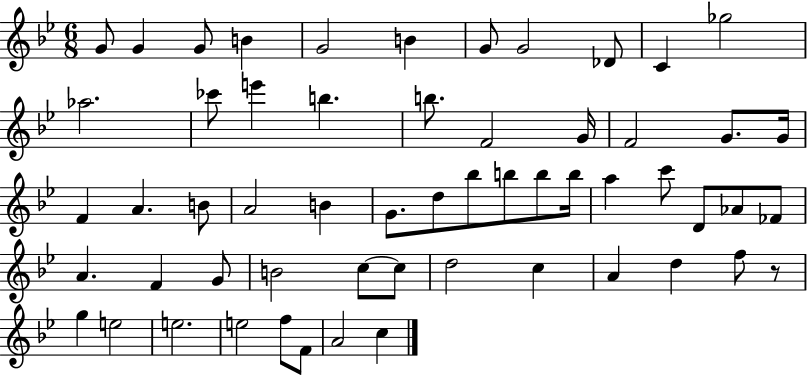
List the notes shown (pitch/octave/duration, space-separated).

G4/e G4/q G4/e B4/q G4/h B4/q G4/e G4/h Db4/e C4/q Gb5/h Ab5/h. Cb6/e E6/q B5/q. B5/e. F4/h G4/s F4/h G4/e. G4/s F4/q A4/q. B4/e A4/h B4/q G4/e. D5/e Bb5/e B5/e B5/e B5/s A5/q C6/e D4/e Ab4/e Fb4/e A4/q. F4/q G4/e B4/h C5/e C5/e D5/h C5/q A4/q D5/q F5/e R/e G5/q E5/h E5/h. E5/h F5/e F4/e A4/h C5/q